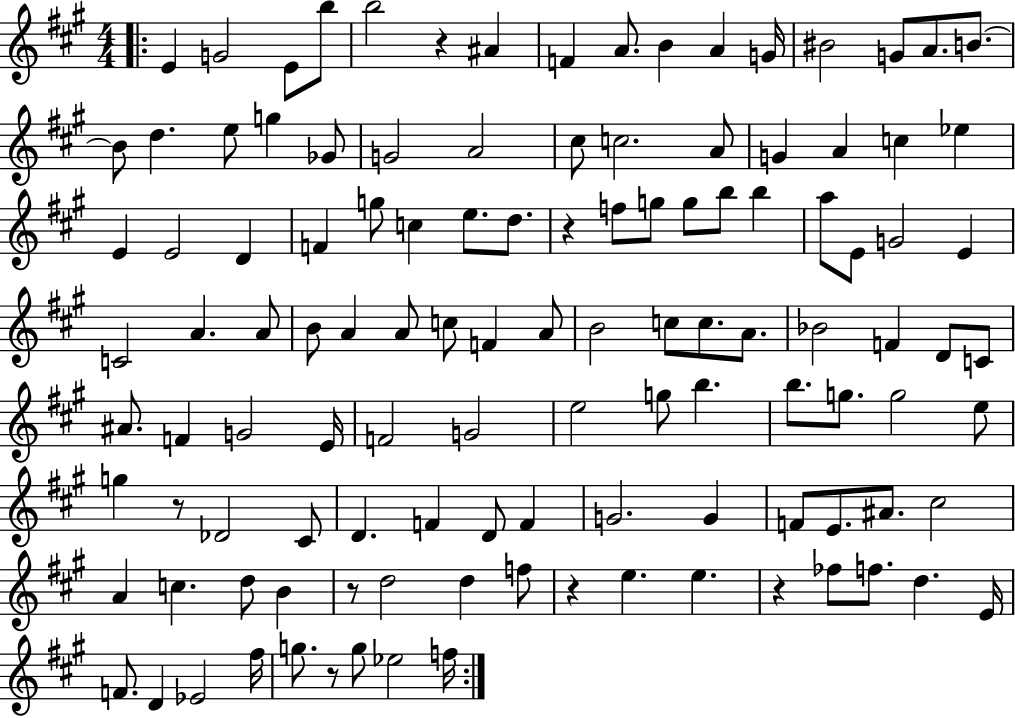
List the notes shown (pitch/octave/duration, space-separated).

E4/q G4/h E4/e B5/e B5/h R/q A#4/q F4/q A4/e. B4/q A4/q G4/s B#4/h G4/e A4/e. B4/e. B4/e D5/q. E5/e G5/q Gb4/e G4/h A4/h C#5/e C5/h. A4/e G4/q A4/q C5/q Eb5/q E4/q E4/h D4/q F4/q G5/e C5/q E5/e. D5/e. R/q F5/e G5/e G5/e B5/e B5/q A5/e E4/e G4/h E4/q C4/h A4/q. A4/e B4/e A4/q A4/e C5/e F4/q A4/e B4/h C5/e C5/e. A4/e. Bb4/h F4/q D4/e C4/e A#4/e. F4/q G4/h E4/s F4/h G4/h E5/h G5/e B5/q. B5/e. G5/e. G5/h E5/e G5/q R/e Db4/h C#4/e D4/q. F4/q D4/e F4/q G4/h. G4/q F4/e E4/e. A#4/e. C#5/h A4/q C5/q. D5/e B4/q R/e D5/h D5/q F5/e R/q E5/q. E5/q. R/q Fb5/e F5/e. D5/q. E4/s F4/e. D4/q Eb4/h F#5/s G5/e. R/e G5/e Eb5/h F5/s